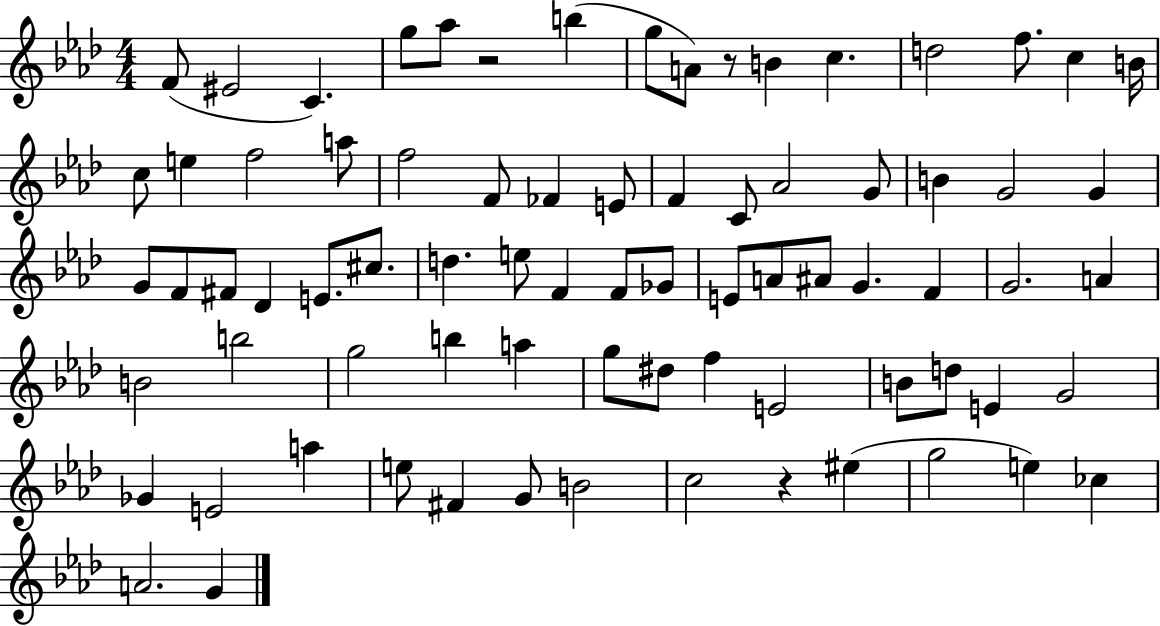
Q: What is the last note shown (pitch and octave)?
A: G4